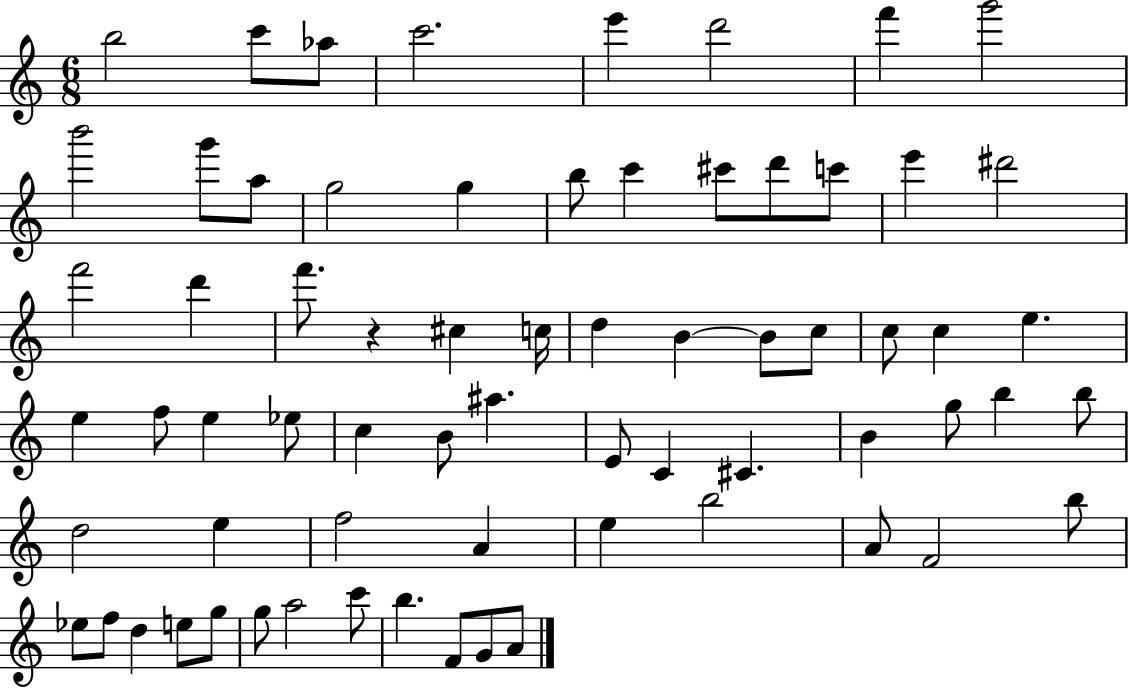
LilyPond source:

{
  \clef treble
  \numericTimeSignature
  \time 6/8
  \key c \major
  b''2 c'''8 aes''8 | c'''2. | e'''4 d'''2 | f'''4 g'''2 | \break b'''2 g'''8 a''8 | g''2 g''4 | b''8 c'''4 cis'''8 d'''8 c'''8 | e'''4 dis'''2 | \break f'''2 d'''4 | f'''8. r4 cis''4 c''16 | d''4 b'4~ b'8 c''8 | c''8 c''4 e''4. | \break e''4 f''8 e''4 ees''8 | c''4 b'8 ais''4. | e'8 c'4 cis'4. | b'4 g''8 b''4 b''8 | \break d''2 e''4 | f''2 a'4 | e''4 b''2 | a'8 f'2 b''8 | \break ees''8 f''8 d''4 e''8 g''8 | g''8 a''2 c'''8 | b''4. f'8 g'8 a'8 | \bar "|."
}